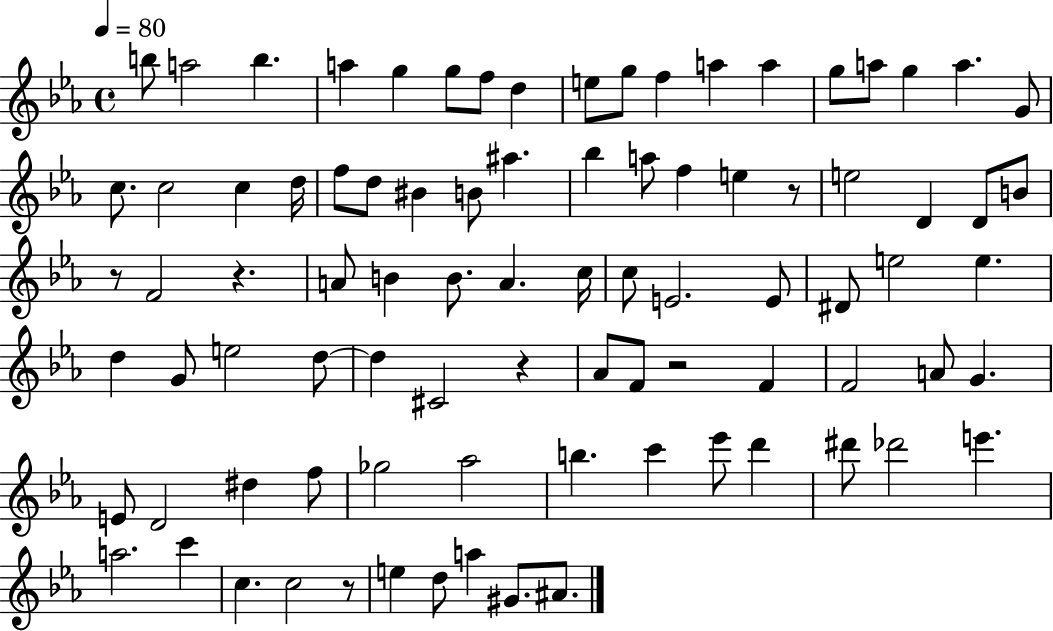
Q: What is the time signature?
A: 4/4